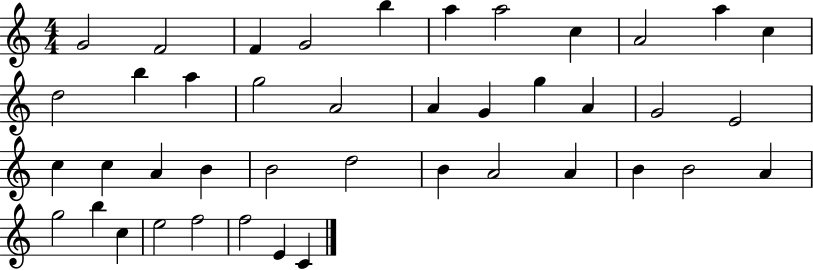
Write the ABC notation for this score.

X:1
T:
M:4/4
L:1/8
K:C
G4 F4 | F2 G4 b2 | a2 a4 c2 | A4 a2 c2 |
d4 b2 a2 | g4 A4 | A2 G2 g2 A2 | G4 E4 |
c2 c2 A2 B2 | B4 d4 | B2 A4 A2 | B2 B4 A2 |
g4 b2 c2 | e4 f4 | f4 E2 C2 |]